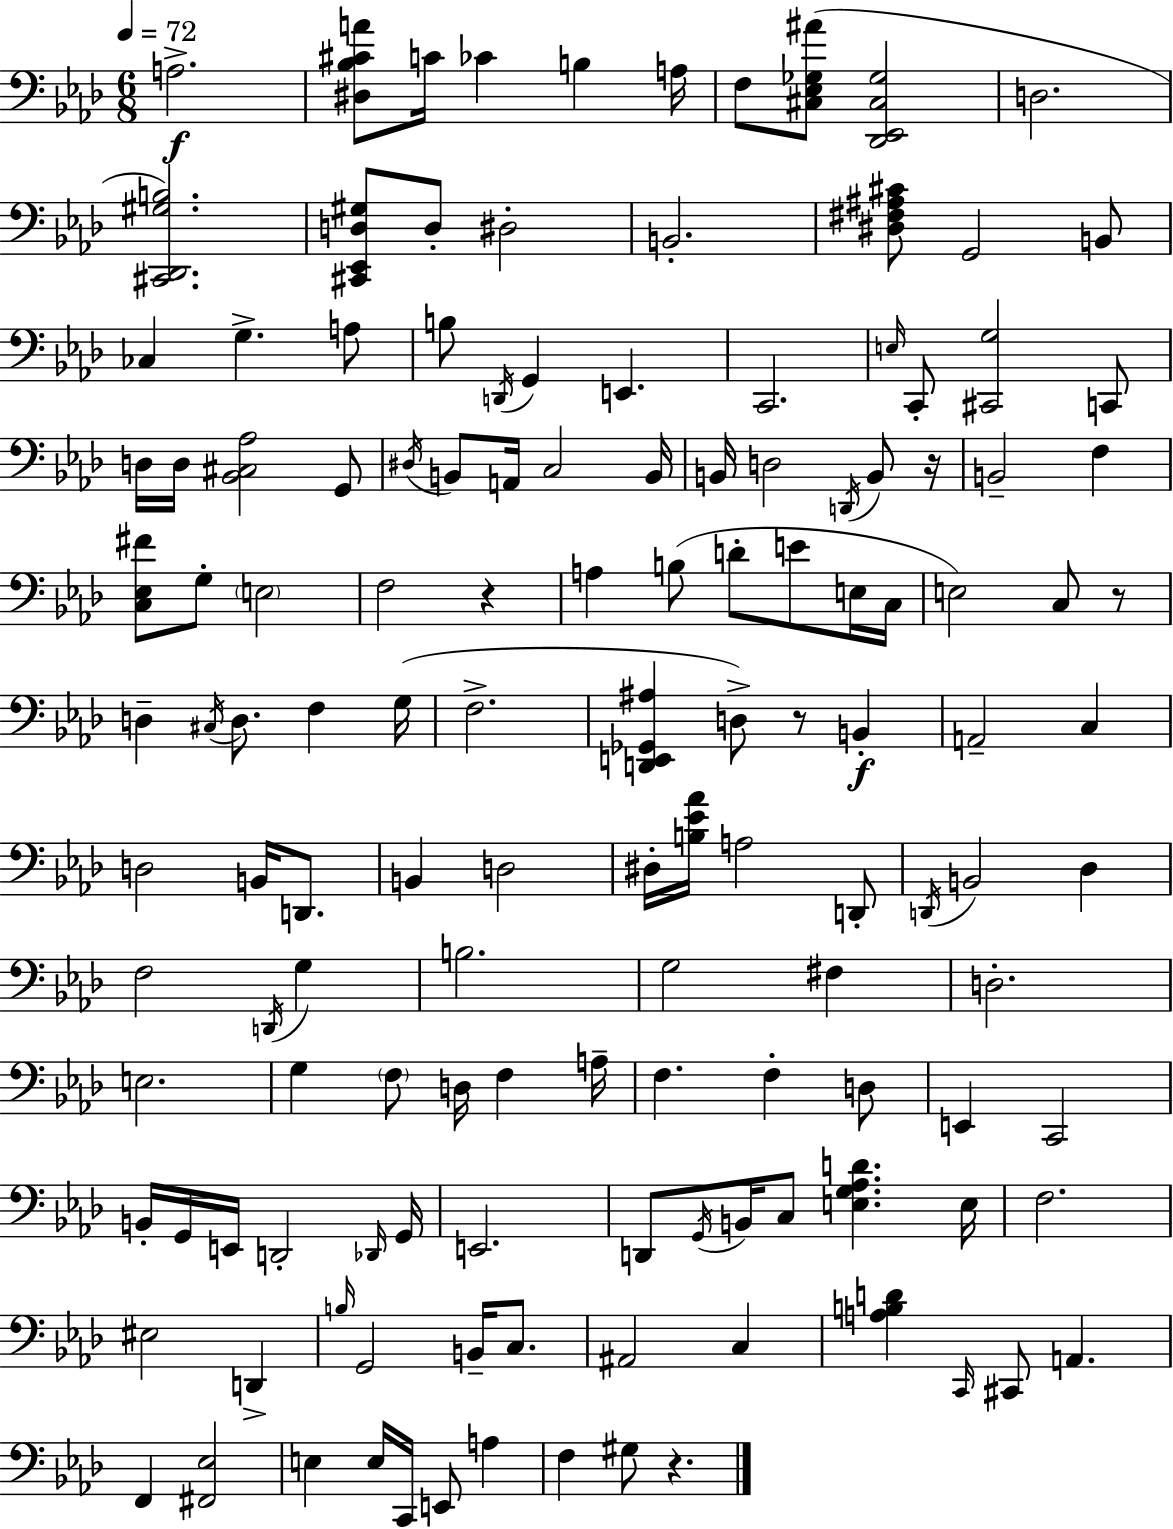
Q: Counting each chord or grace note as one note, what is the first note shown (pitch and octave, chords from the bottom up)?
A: A3